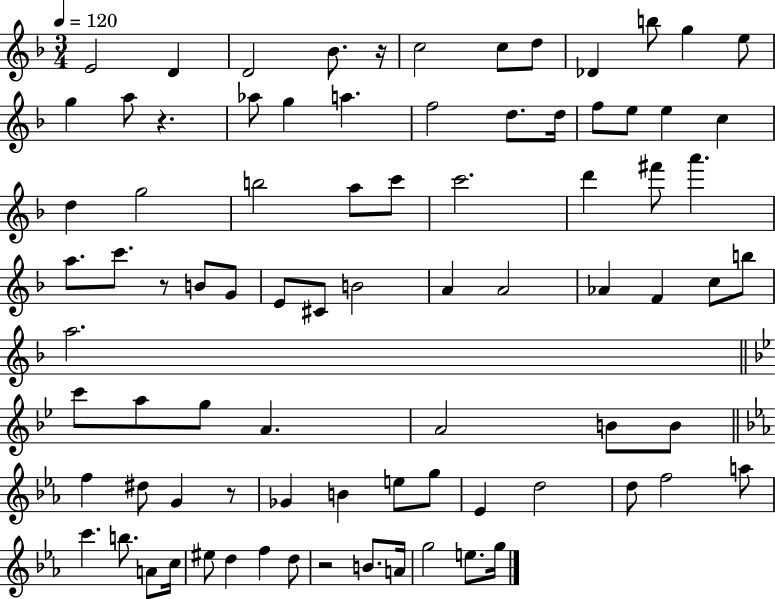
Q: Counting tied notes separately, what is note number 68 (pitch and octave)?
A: A4